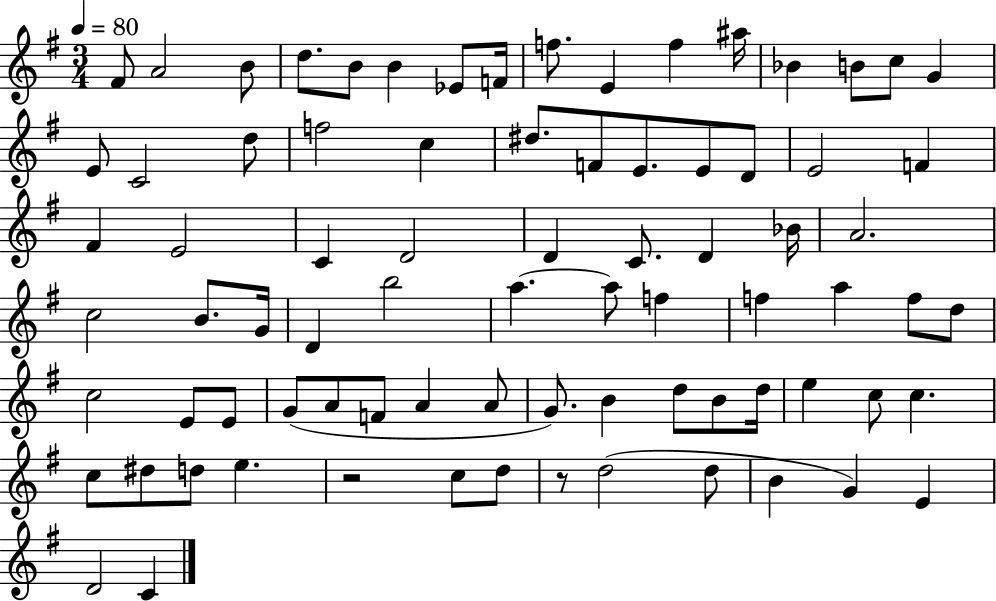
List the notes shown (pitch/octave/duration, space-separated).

F#4/e A4/h B4/e D5/e. B4/e B4/q Eb4/e F4/s F5/e. E4/q F5/q A#5/s Bb4/q B4/e C5/e G4/q E4/e C4/h D5/e F5/h C5/q D#5/e. F4/e E4/e. E4/e D4/e E4/h F4/q F#4/q E4/h C4/q D4/h D4/q C4/e. D4/q Bb4/s A4/h. C5/h B4/e. G4/s D4/q B5/h A5/q. A5/e F5/q F5/q A5/q F5/e D5/e C5/h E4/e E4/e G4/e A4/e F4/e A4/q A4/e G4/e. B4/q D5/e B4/e D5/s E5/q C5/e C5/q. C5/e D#5/e D5/e E5/q. R/h C5/e D5/e R/e D5/h D5/e B4/q G4/q E4/q D4/h C4/q